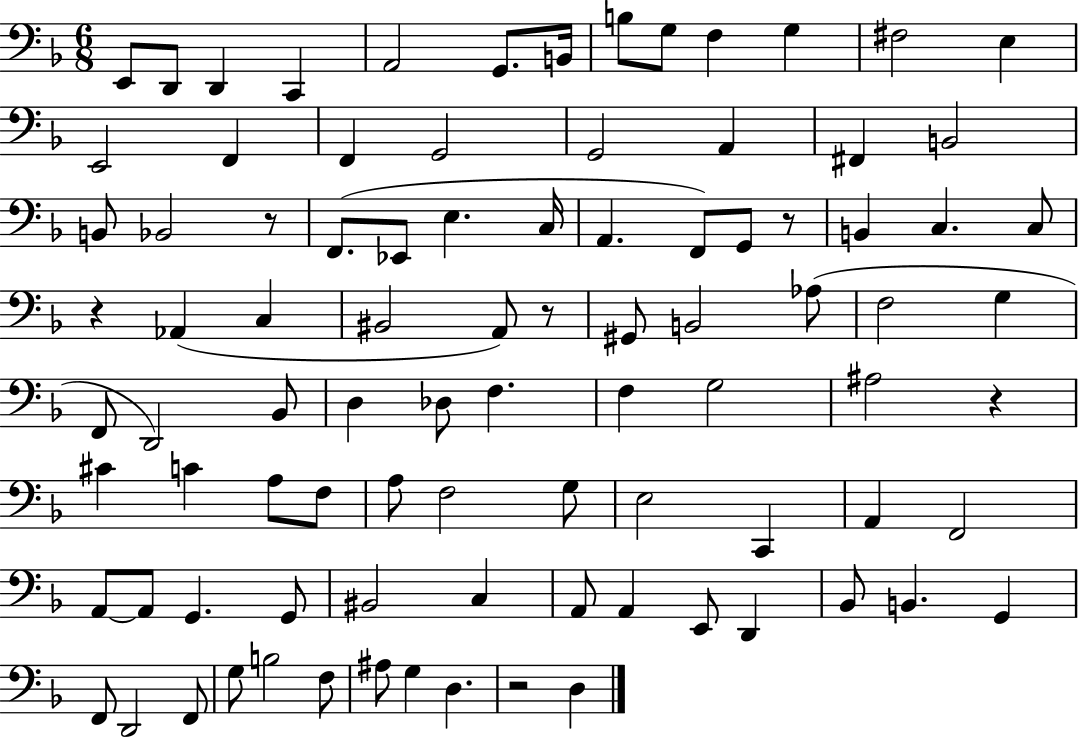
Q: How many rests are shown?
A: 6